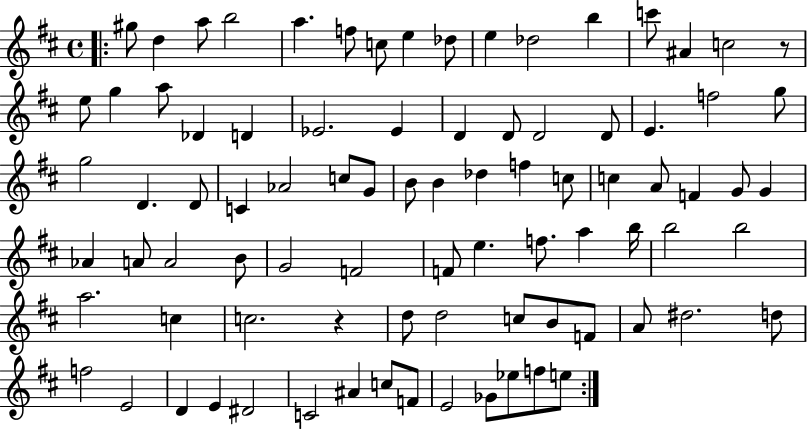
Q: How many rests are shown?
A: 2